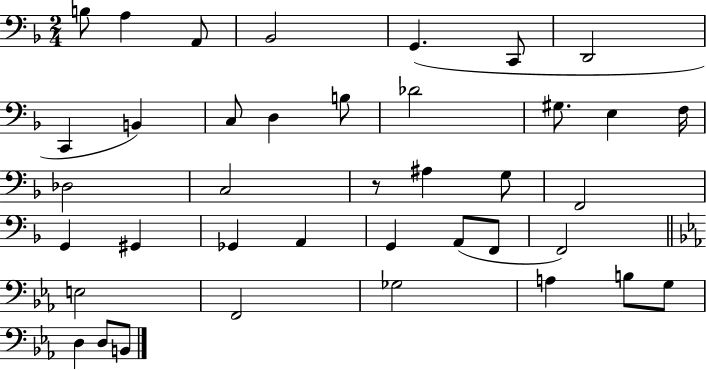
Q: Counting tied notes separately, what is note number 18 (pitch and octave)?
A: C3